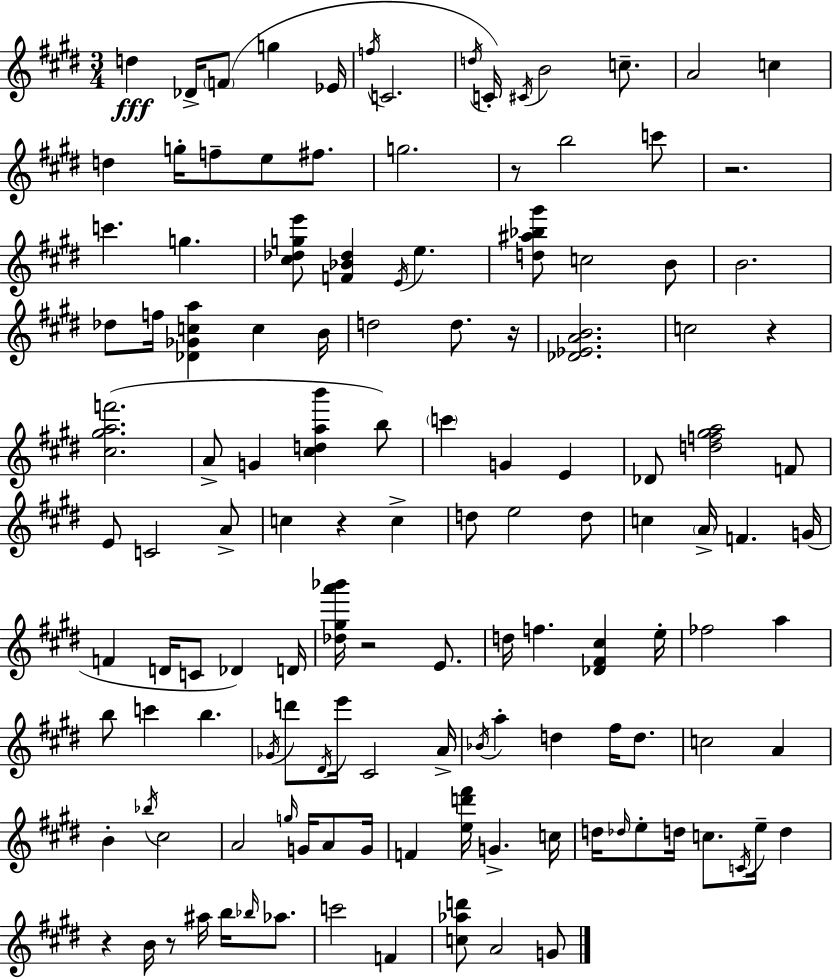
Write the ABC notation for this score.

X:1
T:
M:3/4
L:1/8
K:E
!fff!=d2 !accent!_D/2 (=F =g2 _E/2 | {/=f/2} =C6 | {/=d/2} .=C/2) {/^C/2} B4 !tenuto!=c3/2 | A4 =c2 |
=d2 .=g/2 !tenuto!=f e ^f3/2 | =g6 | z b4 =c' | z6 |
=c'3 =g3 | [c_d=ge'] [=F_B_d]2 {/E/2} e3 | [=d^a_bg'] =c4 =B | B6 |
_d =f/2 [_D_G=ca]2 =c2 B/2 | =d4 =d3/2 z/2 | [_D_EAB]6 | =c4 z2 |
([cga=f']6 | !accent!A =G2 [c=dab']2 b) | =c'2 =G2 E2 | _D [=d=fga]4 =F |
E =C4 !accent!A | =c2 z2 !accent!=c2 | =d e4 =d | =c2 !accent!A/2 =F3 (=G/2 |
=F2 =D/2 =C _D2) =D/2 | [_dga'_b']/2 z4 E3/2 | =d/2 =f3 [_D^Fc]2 .e/2 | _f4 a2 |
b =c'2 b3 | {/_G/2} =d' {/^D/2} e'/2 C4 !accent!A/2 | {/_B/2} .a2 =d2 f/2 =d3/2 | =c4 A2 |
.B2 {/_b/2} c4 | A4 {=g/2} =G/2 A =G/2 | =F2 [e=d'^f']/2 !accent!=G3 =c/2 | =d/2 {_d/2} .e =d/2 =c3/2 {/=C/2} !tenuto!e/2 =d2 |
z2 B/2 z ^a/2 b/2 {_b/2} _a3/2 | =c'4 =F2 | [=c_a=d'] =A4 =G |]